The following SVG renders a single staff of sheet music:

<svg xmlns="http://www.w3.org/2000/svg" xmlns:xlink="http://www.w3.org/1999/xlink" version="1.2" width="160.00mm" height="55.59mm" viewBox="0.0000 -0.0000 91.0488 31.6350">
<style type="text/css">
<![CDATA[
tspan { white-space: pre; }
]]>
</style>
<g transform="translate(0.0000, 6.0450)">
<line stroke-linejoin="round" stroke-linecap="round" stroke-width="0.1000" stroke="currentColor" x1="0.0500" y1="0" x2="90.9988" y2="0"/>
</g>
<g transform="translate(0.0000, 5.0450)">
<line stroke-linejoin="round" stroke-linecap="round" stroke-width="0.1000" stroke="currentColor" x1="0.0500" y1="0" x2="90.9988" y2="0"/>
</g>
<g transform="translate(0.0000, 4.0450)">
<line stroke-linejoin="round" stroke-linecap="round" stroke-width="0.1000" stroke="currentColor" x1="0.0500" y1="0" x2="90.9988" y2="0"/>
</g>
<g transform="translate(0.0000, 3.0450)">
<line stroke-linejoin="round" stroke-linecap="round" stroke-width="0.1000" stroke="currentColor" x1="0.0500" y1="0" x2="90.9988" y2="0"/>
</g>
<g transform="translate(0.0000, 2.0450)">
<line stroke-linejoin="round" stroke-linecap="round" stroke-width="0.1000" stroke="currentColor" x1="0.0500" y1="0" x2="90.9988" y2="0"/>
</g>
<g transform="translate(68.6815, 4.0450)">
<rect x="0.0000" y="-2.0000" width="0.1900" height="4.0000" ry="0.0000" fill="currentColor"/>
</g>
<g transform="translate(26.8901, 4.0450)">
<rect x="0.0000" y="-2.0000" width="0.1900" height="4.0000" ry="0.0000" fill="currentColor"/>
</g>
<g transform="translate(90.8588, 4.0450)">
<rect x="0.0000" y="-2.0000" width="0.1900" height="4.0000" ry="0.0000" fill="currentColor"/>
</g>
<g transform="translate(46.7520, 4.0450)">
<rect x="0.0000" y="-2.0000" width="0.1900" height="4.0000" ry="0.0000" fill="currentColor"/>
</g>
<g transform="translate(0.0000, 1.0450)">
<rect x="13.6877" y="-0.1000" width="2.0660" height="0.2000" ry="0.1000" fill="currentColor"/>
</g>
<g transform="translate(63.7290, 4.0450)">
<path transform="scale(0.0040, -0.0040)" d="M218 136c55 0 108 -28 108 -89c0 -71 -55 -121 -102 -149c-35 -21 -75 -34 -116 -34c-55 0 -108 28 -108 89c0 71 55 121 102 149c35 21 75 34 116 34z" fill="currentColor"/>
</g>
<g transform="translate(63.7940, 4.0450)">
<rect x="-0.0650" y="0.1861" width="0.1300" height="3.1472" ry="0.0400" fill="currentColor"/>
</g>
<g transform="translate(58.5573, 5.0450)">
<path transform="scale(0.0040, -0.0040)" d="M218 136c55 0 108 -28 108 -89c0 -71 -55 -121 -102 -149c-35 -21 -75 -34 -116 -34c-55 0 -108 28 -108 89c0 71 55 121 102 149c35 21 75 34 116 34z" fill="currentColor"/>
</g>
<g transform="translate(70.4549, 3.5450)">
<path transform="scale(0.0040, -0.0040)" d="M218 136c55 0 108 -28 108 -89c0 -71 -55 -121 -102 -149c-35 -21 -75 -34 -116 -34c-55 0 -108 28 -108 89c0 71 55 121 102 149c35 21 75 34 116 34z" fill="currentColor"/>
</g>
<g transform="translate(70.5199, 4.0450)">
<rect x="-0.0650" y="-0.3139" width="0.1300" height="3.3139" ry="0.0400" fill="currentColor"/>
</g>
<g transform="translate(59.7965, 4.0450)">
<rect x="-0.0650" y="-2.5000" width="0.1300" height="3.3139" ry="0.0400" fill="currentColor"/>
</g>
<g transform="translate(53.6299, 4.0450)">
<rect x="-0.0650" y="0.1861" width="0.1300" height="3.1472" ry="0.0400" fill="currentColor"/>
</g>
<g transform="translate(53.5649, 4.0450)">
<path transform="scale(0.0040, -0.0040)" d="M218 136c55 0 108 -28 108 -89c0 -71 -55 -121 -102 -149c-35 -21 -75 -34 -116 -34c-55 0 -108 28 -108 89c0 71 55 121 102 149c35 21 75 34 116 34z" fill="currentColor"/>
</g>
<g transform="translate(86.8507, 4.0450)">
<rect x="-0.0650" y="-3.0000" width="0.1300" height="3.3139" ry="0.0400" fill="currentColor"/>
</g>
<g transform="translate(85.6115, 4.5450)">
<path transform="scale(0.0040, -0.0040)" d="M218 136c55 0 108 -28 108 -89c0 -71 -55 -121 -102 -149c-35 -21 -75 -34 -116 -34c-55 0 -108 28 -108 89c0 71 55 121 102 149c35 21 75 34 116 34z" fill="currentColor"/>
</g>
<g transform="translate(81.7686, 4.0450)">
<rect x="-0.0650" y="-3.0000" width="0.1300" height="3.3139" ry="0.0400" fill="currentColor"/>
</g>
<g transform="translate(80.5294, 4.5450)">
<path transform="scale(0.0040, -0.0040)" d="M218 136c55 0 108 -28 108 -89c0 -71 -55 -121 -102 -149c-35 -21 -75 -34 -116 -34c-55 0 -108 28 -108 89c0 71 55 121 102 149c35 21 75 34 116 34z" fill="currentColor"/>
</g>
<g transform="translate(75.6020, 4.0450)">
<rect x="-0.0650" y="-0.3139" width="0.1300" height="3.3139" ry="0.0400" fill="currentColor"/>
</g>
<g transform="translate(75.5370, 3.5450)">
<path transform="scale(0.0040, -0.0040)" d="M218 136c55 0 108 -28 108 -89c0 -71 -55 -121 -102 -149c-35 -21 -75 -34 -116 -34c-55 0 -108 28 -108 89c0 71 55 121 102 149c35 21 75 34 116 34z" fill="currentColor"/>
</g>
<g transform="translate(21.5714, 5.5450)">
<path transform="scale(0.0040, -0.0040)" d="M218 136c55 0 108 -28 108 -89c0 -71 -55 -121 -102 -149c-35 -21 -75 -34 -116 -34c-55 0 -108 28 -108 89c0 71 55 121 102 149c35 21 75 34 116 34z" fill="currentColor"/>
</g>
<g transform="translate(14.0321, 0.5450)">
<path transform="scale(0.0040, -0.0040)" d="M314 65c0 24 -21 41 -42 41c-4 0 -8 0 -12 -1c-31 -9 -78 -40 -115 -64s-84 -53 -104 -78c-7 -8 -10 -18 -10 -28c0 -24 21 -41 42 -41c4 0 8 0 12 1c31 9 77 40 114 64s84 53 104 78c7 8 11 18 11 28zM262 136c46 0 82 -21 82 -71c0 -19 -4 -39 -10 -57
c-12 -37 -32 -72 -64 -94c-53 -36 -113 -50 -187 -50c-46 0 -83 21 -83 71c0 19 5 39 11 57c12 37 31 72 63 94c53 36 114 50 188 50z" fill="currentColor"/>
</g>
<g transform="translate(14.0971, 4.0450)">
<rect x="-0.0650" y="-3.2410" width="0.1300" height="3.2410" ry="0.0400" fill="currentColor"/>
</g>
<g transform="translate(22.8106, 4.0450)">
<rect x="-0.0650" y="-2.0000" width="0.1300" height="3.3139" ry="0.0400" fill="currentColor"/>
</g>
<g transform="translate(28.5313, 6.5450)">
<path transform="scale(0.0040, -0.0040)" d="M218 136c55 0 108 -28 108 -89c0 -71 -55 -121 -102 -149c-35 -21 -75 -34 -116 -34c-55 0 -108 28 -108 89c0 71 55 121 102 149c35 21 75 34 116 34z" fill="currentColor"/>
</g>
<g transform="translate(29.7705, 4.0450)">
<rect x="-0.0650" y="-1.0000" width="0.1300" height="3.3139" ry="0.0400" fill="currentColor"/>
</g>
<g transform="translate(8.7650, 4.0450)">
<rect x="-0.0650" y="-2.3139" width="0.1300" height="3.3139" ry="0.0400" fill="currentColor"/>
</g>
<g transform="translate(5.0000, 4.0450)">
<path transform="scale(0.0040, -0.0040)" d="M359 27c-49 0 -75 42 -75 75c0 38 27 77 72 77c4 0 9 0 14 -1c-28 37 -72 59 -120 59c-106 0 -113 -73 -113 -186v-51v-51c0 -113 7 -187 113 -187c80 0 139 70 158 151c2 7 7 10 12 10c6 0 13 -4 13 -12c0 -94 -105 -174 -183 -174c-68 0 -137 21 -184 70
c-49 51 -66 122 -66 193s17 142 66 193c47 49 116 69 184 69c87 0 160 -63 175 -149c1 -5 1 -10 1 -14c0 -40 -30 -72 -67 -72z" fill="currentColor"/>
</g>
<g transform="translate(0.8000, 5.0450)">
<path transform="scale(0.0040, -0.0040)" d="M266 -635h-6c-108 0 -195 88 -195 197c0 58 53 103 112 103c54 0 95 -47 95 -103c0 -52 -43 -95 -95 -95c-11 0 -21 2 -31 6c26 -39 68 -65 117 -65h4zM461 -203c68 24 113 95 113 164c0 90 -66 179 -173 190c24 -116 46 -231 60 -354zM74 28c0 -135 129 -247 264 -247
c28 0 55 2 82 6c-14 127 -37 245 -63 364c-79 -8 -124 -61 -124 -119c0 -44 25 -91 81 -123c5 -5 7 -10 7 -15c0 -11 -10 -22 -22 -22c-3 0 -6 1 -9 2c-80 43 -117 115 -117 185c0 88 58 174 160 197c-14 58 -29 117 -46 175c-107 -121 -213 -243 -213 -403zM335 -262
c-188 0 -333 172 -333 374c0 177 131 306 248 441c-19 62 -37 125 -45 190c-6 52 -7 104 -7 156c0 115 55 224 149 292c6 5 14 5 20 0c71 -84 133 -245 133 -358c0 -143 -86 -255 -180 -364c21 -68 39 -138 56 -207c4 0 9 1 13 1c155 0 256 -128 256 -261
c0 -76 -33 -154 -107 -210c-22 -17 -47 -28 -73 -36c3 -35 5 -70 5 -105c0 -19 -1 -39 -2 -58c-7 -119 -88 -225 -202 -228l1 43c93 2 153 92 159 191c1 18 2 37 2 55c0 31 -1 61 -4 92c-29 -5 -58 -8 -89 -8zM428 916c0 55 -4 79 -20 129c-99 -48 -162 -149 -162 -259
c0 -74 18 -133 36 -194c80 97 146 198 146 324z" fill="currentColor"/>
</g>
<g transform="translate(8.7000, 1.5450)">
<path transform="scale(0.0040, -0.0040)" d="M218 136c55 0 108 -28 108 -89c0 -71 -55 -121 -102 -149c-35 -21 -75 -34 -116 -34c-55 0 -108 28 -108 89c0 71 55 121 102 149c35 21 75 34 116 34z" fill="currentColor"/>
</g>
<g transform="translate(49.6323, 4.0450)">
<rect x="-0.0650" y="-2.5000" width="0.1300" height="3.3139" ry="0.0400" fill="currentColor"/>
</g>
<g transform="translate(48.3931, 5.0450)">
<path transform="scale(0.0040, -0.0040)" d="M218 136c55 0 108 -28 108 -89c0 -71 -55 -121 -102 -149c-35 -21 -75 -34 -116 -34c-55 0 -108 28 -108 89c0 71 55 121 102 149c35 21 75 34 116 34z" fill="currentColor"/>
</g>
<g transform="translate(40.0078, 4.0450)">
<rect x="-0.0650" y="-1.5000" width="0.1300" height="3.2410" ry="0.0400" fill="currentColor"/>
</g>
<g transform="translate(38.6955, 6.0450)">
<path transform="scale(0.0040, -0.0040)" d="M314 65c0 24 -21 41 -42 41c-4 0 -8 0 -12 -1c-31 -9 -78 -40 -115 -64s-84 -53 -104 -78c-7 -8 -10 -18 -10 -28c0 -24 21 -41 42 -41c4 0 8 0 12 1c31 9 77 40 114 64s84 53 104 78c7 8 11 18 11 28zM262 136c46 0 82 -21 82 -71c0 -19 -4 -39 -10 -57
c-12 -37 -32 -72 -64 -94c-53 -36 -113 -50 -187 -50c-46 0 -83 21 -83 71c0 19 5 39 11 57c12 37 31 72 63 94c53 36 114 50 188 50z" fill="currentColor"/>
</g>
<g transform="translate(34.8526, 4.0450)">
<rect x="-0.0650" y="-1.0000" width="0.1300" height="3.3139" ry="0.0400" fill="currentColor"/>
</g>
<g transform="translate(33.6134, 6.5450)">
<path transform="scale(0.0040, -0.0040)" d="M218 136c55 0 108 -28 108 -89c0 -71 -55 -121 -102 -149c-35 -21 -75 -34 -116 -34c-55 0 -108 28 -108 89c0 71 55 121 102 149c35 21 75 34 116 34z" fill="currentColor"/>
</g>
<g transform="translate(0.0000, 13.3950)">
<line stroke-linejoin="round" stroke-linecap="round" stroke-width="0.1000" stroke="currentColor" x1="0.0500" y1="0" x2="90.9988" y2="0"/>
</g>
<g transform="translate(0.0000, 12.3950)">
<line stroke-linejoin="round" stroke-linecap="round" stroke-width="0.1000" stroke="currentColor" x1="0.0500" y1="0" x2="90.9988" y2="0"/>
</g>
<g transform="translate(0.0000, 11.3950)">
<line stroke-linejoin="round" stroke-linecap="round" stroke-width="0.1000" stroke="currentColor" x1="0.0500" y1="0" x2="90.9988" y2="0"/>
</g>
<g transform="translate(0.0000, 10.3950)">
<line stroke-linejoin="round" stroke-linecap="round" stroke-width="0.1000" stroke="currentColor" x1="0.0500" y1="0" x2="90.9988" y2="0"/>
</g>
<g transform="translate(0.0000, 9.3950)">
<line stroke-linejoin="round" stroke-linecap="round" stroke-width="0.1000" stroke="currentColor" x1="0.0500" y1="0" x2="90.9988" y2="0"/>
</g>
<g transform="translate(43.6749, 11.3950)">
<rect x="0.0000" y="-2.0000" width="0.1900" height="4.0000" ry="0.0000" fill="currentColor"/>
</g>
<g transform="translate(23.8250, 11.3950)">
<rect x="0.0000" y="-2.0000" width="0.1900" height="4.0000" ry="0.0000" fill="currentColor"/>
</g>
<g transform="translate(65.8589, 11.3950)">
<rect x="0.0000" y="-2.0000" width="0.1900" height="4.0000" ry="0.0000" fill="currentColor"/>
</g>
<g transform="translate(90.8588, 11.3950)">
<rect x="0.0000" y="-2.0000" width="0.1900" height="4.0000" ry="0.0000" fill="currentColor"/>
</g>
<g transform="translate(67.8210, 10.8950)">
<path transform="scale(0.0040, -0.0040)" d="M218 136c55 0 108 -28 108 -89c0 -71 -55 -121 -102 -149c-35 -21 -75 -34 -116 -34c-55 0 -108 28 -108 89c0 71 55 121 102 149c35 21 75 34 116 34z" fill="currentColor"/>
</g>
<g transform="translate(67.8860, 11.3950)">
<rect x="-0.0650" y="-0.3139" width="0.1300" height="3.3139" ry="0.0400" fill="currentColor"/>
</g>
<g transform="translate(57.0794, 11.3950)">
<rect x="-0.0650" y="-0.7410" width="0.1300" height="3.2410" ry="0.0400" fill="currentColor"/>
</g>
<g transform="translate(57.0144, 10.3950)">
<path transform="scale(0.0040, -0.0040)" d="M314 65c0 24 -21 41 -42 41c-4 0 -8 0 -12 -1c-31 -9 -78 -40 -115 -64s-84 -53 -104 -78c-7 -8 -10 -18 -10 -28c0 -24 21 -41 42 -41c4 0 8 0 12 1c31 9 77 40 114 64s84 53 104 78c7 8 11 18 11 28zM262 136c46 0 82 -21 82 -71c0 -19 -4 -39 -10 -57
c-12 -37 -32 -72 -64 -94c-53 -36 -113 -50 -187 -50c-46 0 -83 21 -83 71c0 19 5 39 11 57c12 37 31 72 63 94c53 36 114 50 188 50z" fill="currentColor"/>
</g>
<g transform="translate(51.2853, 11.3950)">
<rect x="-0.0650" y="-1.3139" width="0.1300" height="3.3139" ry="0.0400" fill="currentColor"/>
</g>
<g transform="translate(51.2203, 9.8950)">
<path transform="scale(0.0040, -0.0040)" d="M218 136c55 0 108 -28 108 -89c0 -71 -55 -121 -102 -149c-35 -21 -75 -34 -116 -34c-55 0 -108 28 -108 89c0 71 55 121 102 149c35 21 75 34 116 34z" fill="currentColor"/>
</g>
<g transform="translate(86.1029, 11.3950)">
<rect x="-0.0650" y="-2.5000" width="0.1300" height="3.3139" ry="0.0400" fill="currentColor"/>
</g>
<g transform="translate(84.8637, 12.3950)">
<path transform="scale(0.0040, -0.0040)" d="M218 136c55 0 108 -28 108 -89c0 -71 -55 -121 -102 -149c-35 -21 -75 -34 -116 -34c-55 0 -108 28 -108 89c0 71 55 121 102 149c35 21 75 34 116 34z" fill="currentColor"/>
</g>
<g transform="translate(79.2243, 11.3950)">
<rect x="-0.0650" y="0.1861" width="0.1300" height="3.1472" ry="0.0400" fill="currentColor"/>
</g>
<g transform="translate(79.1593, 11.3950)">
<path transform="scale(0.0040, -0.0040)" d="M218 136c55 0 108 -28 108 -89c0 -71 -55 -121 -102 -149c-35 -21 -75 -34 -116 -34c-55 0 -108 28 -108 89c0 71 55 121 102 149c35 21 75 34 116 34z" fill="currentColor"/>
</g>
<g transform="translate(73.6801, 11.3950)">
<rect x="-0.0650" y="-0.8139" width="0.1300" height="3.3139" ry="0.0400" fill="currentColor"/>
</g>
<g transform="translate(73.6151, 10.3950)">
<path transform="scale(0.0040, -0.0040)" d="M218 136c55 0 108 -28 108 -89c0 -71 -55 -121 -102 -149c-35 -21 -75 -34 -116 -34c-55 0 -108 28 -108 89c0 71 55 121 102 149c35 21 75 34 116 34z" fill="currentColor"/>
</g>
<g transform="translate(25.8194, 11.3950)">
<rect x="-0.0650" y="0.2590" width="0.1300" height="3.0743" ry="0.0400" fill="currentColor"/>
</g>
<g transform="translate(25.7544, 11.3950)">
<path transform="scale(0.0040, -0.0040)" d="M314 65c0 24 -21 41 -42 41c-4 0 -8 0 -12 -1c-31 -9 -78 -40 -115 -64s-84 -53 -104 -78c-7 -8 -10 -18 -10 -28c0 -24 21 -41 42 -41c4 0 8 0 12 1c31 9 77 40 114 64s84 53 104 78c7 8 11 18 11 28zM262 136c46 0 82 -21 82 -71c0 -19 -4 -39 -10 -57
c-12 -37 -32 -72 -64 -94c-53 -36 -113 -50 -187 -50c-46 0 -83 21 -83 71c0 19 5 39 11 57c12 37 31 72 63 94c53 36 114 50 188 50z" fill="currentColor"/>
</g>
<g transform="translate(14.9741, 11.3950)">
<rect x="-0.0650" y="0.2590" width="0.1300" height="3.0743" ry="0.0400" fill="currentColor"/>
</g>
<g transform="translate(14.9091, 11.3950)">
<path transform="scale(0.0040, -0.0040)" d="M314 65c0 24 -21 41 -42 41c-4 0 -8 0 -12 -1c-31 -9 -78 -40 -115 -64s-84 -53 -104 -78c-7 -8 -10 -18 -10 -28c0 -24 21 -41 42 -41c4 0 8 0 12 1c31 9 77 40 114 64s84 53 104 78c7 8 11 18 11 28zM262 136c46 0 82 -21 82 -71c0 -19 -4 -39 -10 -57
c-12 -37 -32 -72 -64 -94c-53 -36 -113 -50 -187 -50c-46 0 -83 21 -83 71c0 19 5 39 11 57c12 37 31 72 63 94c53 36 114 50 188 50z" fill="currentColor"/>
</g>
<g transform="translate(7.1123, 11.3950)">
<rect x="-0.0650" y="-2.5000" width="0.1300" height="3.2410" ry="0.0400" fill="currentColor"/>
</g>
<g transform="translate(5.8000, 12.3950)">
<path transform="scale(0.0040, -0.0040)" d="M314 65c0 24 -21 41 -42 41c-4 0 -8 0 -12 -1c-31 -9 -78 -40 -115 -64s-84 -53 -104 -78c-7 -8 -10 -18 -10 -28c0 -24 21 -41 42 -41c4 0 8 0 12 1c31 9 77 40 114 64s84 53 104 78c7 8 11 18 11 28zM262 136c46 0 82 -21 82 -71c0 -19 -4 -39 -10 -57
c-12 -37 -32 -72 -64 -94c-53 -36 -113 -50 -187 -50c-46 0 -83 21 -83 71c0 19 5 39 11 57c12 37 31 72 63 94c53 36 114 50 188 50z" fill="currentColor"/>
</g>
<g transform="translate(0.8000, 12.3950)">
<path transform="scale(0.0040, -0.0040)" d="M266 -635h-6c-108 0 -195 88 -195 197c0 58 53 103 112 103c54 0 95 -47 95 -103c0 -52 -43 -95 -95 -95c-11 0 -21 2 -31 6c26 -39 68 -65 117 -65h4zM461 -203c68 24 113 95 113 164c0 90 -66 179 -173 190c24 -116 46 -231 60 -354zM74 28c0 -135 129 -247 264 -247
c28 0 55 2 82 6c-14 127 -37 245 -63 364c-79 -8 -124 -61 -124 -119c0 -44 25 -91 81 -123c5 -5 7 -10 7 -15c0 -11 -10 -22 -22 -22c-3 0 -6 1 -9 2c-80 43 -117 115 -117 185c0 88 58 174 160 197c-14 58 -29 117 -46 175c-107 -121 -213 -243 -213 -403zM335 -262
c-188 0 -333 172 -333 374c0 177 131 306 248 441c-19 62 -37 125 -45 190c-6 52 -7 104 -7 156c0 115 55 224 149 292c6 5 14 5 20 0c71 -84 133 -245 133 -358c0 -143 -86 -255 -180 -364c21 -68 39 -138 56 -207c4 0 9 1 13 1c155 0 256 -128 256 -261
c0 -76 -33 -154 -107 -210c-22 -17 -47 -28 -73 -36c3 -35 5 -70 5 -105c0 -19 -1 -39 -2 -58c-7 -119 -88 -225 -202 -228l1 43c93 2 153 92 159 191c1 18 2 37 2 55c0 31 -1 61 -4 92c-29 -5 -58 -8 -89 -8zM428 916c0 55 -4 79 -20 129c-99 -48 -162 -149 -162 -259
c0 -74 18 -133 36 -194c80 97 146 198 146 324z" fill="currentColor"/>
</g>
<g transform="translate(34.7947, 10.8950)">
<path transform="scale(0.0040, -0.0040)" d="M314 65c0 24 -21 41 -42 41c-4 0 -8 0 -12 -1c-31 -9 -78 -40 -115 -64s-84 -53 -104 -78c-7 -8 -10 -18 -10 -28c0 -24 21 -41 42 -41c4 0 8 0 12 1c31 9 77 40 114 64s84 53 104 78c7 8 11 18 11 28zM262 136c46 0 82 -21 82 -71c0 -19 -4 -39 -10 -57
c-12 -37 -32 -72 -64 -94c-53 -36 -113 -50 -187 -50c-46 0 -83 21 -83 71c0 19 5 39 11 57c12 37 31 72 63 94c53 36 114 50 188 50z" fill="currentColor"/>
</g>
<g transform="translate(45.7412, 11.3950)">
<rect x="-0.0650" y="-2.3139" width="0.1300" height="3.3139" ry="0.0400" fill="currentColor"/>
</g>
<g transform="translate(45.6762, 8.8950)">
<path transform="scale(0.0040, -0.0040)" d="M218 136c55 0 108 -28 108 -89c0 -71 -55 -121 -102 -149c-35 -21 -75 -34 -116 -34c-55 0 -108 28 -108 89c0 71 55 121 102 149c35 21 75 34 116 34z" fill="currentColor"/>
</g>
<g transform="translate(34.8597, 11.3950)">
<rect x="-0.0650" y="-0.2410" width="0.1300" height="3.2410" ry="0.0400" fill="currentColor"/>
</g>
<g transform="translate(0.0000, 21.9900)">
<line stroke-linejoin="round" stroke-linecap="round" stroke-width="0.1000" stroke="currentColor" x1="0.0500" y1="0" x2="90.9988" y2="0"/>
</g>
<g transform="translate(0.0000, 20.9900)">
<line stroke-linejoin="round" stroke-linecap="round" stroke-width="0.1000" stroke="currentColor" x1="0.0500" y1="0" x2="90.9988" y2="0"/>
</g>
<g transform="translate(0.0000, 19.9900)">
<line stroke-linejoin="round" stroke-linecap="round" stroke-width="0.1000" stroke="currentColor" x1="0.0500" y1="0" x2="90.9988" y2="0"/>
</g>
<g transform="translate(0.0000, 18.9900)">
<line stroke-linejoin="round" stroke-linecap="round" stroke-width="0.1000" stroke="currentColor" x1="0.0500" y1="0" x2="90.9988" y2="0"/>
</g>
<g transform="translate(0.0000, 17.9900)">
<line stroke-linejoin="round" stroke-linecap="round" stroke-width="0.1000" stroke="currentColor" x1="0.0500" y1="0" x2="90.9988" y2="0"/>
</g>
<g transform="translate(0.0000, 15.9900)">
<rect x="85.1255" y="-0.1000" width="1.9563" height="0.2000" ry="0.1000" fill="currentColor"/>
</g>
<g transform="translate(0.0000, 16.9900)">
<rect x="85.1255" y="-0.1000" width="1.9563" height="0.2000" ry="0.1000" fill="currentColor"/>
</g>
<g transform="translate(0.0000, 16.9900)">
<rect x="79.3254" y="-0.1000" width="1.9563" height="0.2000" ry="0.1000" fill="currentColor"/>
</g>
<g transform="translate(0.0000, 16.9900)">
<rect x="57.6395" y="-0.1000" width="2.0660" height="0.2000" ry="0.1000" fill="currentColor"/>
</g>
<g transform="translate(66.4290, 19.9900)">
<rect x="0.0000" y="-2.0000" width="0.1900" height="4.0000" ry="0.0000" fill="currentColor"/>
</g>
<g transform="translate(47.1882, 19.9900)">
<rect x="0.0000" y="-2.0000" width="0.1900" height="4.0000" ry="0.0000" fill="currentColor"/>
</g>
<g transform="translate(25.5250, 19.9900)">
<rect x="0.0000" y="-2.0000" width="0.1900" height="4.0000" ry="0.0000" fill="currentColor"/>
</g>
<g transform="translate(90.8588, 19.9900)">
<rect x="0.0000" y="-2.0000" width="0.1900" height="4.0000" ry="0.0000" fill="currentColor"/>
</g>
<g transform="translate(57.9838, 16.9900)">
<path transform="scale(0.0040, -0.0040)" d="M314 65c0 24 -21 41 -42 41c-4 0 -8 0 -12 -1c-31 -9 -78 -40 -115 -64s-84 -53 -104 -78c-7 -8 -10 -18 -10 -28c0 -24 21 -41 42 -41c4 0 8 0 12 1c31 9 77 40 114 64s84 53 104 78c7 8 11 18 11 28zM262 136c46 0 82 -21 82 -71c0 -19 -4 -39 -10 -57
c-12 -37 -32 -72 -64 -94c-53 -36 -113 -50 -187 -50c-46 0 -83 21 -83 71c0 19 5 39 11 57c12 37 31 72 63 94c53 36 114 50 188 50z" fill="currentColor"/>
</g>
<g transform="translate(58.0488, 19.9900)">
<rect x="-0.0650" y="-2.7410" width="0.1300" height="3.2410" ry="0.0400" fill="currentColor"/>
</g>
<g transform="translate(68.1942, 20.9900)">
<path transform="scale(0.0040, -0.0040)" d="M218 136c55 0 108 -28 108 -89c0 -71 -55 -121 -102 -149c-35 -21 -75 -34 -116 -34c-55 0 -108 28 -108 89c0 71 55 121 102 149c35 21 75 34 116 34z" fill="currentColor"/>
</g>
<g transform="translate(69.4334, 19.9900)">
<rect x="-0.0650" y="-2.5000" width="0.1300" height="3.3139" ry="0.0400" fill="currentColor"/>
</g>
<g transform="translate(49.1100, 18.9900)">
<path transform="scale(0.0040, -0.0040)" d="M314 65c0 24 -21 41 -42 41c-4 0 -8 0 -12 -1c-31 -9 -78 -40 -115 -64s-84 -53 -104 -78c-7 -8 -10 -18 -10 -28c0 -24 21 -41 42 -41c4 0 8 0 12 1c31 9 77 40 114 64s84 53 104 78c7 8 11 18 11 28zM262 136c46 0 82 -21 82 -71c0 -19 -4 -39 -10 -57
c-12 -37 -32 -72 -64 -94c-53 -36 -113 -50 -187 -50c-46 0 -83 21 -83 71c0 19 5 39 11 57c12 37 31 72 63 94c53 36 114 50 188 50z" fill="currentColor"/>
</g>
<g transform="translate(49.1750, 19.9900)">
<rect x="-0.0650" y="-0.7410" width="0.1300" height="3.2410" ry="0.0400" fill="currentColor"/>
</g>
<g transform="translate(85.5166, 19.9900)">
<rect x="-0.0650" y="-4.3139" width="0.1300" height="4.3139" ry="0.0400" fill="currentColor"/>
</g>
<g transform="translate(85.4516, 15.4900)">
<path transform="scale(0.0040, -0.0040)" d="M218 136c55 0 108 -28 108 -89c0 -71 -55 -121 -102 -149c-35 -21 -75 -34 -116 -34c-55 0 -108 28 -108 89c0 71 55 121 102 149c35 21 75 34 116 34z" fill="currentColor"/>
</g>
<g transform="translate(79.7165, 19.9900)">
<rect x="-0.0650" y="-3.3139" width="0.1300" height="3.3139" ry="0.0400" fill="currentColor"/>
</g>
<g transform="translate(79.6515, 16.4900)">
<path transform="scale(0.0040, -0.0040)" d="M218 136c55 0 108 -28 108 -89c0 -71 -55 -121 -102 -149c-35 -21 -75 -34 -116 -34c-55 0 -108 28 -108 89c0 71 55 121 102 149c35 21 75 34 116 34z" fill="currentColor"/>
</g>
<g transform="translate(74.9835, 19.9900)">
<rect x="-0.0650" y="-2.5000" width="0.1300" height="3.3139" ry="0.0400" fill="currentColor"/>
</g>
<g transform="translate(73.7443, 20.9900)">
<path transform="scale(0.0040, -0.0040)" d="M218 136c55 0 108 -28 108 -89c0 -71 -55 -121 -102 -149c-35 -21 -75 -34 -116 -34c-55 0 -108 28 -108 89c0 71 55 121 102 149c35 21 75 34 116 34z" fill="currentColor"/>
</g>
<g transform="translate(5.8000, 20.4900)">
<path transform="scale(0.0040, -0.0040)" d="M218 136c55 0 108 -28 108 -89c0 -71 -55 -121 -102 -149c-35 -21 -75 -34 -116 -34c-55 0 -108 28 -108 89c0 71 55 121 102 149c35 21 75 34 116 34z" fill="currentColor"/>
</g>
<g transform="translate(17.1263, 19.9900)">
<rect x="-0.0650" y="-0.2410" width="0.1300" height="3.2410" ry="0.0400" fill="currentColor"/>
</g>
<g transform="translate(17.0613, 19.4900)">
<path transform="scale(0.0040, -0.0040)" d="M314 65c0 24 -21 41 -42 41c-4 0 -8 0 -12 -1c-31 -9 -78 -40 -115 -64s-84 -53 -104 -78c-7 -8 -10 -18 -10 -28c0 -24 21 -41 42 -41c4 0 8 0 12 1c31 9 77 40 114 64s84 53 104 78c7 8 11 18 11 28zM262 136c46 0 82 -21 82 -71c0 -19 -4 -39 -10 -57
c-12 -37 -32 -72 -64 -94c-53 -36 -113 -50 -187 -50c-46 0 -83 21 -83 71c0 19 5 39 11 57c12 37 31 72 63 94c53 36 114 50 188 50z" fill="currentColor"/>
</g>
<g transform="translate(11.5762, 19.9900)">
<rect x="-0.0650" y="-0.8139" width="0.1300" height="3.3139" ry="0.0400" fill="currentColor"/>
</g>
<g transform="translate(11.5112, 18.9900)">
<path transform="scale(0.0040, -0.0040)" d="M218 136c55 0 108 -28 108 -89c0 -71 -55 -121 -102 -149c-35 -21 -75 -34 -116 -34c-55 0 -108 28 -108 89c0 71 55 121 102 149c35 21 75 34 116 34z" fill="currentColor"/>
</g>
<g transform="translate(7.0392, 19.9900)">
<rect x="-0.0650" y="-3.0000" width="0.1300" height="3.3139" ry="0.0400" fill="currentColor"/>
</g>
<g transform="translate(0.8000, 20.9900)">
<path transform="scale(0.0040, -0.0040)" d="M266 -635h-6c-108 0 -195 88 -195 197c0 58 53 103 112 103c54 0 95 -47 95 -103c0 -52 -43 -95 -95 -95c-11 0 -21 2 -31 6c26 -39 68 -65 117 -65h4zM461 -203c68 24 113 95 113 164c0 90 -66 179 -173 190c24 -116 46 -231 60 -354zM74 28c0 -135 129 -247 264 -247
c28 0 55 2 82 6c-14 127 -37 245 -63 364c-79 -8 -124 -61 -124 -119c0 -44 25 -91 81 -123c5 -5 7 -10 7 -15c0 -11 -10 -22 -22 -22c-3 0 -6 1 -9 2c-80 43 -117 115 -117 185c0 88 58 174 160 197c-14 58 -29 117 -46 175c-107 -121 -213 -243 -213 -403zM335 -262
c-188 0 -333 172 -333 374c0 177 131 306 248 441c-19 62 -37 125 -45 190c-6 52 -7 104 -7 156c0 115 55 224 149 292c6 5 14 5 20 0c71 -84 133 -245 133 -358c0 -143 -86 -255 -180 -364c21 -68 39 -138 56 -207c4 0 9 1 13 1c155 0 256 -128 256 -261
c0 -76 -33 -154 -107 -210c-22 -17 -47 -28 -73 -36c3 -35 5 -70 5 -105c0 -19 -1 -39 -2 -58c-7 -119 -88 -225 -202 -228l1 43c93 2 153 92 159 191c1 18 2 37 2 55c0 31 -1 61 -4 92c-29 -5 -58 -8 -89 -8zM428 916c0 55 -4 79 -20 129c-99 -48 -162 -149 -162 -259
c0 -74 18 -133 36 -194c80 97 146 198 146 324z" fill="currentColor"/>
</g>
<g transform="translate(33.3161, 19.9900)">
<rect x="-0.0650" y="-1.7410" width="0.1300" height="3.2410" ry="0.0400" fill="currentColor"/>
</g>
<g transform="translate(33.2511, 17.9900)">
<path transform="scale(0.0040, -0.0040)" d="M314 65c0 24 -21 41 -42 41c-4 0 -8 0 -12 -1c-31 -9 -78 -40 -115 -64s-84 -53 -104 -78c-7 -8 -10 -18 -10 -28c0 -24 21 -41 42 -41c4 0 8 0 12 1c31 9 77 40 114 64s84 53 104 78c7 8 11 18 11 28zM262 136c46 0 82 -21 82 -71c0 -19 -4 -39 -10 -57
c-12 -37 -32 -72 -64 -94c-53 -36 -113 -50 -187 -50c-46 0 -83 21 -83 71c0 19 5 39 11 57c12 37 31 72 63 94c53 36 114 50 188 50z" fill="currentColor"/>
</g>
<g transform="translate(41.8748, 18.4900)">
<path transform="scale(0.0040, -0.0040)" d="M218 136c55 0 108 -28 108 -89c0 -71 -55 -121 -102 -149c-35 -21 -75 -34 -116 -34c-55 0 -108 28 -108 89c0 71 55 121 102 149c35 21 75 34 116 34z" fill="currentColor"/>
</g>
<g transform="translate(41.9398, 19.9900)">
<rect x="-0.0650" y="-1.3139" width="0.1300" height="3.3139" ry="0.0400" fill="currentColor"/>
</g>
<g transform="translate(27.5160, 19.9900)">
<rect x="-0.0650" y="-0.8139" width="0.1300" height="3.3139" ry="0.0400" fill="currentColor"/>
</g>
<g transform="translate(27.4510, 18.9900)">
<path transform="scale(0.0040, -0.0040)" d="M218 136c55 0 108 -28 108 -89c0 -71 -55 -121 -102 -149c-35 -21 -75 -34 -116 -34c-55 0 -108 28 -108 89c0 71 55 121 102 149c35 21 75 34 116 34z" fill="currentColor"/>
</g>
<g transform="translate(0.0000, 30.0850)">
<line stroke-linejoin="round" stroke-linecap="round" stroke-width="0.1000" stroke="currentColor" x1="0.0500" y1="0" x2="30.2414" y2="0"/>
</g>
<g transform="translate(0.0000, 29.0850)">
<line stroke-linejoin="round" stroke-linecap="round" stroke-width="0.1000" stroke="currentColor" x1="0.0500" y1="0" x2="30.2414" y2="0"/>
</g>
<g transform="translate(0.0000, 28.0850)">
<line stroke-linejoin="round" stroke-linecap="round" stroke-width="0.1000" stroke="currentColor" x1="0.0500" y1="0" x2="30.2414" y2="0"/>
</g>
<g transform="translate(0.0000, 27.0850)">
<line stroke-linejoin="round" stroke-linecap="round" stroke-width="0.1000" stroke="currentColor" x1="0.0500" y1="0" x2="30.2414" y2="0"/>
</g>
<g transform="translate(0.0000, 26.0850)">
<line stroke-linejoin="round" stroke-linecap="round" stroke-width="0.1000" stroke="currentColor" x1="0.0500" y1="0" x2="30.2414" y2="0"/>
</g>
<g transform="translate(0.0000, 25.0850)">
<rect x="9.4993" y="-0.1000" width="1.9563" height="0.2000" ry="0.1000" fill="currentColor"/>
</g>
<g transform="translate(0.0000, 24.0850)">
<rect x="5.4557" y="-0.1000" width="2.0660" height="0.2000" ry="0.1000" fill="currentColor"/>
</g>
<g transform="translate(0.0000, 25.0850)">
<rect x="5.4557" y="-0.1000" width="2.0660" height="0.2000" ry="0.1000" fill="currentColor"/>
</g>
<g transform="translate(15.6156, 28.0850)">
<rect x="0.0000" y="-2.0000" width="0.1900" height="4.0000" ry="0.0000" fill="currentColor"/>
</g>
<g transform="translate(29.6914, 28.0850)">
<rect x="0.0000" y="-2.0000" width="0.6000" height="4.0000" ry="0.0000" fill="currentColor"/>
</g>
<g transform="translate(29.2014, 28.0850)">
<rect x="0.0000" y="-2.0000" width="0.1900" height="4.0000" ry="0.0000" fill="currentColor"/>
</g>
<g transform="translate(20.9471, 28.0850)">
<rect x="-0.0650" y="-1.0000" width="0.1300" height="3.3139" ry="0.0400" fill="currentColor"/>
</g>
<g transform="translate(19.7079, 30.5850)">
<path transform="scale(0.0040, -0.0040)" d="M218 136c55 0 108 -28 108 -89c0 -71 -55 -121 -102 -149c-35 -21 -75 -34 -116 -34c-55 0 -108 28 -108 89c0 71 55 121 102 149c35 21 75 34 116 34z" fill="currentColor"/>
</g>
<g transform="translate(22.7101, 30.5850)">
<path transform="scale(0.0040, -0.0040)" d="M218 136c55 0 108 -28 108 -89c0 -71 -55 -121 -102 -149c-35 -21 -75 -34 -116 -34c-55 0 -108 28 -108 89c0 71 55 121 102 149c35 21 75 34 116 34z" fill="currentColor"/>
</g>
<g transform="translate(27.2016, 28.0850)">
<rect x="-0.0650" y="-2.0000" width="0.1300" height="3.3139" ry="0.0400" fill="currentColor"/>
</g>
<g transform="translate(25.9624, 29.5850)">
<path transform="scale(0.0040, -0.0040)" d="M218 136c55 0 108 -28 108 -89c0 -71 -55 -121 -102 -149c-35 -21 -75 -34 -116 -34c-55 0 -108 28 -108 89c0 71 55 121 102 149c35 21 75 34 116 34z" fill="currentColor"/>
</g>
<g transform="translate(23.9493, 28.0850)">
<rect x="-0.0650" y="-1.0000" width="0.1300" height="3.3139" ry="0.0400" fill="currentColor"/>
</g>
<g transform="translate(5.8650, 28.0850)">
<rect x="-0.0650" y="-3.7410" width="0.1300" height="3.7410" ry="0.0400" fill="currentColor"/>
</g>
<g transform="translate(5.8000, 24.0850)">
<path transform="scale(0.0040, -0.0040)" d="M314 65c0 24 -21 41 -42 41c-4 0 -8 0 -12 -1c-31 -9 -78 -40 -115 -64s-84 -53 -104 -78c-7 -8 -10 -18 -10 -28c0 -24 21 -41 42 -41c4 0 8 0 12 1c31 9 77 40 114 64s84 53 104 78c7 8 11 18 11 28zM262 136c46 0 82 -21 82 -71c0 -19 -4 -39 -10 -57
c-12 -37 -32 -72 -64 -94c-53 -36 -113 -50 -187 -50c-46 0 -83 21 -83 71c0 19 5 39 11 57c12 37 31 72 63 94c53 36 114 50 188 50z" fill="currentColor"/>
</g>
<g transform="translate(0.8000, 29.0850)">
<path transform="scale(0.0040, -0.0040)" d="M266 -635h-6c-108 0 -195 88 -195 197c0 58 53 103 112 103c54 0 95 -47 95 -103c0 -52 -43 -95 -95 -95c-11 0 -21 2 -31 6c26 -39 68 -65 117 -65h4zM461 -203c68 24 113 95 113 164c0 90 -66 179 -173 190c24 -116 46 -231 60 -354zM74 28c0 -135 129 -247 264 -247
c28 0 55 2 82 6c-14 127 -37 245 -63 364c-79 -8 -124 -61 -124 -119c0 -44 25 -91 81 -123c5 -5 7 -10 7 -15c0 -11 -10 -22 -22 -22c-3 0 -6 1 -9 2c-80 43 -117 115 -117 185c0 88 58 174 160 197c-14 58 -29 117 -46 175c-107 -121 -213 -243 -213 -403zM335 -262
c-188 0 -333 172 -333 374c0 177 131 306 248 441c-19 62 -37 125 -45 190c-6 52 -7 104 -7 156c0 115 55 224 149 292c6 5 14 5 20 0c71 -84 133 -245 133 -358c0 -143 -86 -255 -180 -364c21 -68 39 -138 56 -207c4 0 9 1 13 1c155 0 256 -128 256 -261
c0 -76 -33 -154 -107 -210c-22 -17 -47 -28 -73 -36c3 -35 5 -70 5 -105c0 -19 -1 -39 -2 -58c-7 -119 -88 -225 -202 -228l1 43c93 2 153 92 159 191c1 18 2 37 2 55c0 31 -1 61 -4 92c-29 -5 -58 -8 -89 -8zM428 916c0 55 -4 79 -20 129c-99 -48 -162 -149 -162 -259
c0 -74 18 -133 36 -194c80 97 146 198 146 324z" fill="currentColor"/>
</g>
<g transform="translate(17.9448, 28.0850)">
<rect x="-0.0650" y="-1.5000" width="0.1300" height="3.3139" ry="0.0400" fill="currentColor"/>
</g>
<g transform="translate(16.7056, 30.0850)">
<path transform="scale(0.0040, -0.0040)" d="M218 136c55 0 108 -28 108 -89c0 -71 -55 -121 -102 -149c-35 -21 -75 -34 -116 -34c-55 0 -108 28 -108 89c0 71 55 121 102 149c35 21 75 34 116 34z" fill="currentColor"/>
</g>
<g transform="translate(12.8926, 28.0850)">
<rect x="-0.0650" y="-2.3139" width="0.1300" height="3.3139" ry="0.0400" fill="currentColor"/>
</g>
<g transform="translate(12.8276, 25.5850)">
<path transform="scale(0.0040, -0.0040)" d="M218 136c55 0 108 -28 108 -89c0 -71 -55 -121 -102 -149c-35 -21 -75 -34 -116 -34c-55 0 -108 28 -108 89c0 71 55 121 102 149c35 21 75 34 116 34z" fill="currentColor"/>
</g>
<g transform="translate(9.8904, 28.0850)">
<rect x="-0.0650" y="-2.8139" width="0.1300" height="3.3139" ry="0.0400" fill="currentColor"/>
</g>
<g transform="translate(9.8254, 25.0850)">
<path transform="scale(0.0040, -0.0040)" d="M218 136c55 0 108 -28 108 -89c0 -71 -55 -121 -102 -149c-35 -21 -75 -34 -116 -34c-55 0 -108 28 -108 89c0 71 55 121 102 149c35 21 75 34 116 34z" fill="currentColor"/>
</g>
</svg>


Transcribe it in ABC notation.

X:1
T:
M:C
L:1/8
K:C
g2 b4 F2 | D2 D2 E4 | G2 B2 G2 B2 | c2 c2 A2 A2 |
G4 B4 | B4 c4 | g2 e2 d4 | c2 d2 B2 G2 |
A2 d2 c4 | d2 f4 e2 | d4 a4 | G2 G2 b2 d'2 |
c'4 a2 g2 | E2 D2 D2 F2 |]